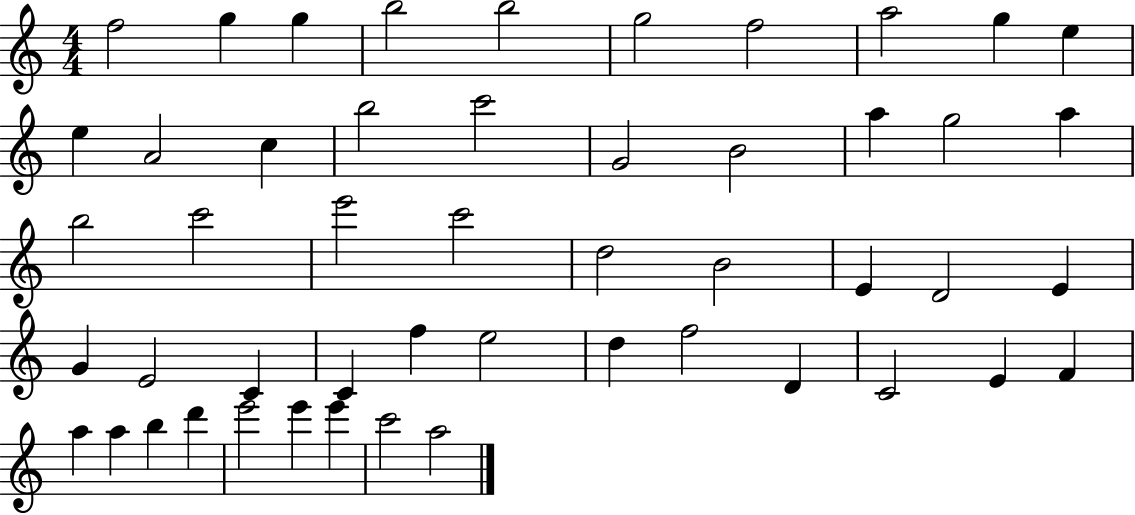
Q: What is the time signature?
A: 4/4